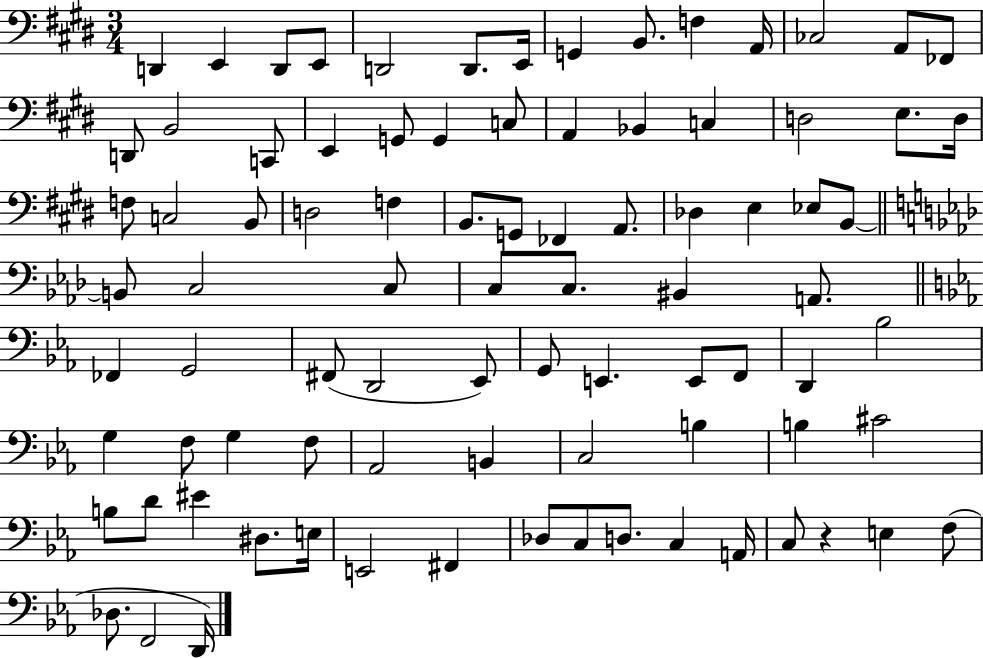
{
  \clef bass
  \numericTimeSignature
  \time 3/4
  \key e \major
  d,4 e,4 d,8 e,8 | d,2 d,8. e,16 | g,4 b,8. f4 a,16 | ces2 a,8 fes,8 | \break d,8 b,2 c,8 | e,4 g,8 g,4 c8 | a,4 bes,4 c4 | d2 e8. d16 | \break f8 c2 b,8 | d2 f4 | b,8. g,8 fes,4 a,8. | des4 e4 ees8 b,8~ | \break \bar "||" \break \key aes \major b,8 c2 c8 | c8 c8. bis,4 a,8. | \bar "||" \break \key c \minor fes,4 g,2 | fis,8( d,2 ees,8) | g,8 e,4. e,8 f,8 | d,4 bes2 | \break g4 f8 g4 f8 | aes,2 b,4 | c2 b4 | b4 cis'2 | \break b8 d'8 eis'4 dis8. e16 | e,2 fis,4 | des8 c8 d8. c4 a,16 | c8 r4 e4 f8( | \break des8. f,2 d,16) | \bar "|."
}